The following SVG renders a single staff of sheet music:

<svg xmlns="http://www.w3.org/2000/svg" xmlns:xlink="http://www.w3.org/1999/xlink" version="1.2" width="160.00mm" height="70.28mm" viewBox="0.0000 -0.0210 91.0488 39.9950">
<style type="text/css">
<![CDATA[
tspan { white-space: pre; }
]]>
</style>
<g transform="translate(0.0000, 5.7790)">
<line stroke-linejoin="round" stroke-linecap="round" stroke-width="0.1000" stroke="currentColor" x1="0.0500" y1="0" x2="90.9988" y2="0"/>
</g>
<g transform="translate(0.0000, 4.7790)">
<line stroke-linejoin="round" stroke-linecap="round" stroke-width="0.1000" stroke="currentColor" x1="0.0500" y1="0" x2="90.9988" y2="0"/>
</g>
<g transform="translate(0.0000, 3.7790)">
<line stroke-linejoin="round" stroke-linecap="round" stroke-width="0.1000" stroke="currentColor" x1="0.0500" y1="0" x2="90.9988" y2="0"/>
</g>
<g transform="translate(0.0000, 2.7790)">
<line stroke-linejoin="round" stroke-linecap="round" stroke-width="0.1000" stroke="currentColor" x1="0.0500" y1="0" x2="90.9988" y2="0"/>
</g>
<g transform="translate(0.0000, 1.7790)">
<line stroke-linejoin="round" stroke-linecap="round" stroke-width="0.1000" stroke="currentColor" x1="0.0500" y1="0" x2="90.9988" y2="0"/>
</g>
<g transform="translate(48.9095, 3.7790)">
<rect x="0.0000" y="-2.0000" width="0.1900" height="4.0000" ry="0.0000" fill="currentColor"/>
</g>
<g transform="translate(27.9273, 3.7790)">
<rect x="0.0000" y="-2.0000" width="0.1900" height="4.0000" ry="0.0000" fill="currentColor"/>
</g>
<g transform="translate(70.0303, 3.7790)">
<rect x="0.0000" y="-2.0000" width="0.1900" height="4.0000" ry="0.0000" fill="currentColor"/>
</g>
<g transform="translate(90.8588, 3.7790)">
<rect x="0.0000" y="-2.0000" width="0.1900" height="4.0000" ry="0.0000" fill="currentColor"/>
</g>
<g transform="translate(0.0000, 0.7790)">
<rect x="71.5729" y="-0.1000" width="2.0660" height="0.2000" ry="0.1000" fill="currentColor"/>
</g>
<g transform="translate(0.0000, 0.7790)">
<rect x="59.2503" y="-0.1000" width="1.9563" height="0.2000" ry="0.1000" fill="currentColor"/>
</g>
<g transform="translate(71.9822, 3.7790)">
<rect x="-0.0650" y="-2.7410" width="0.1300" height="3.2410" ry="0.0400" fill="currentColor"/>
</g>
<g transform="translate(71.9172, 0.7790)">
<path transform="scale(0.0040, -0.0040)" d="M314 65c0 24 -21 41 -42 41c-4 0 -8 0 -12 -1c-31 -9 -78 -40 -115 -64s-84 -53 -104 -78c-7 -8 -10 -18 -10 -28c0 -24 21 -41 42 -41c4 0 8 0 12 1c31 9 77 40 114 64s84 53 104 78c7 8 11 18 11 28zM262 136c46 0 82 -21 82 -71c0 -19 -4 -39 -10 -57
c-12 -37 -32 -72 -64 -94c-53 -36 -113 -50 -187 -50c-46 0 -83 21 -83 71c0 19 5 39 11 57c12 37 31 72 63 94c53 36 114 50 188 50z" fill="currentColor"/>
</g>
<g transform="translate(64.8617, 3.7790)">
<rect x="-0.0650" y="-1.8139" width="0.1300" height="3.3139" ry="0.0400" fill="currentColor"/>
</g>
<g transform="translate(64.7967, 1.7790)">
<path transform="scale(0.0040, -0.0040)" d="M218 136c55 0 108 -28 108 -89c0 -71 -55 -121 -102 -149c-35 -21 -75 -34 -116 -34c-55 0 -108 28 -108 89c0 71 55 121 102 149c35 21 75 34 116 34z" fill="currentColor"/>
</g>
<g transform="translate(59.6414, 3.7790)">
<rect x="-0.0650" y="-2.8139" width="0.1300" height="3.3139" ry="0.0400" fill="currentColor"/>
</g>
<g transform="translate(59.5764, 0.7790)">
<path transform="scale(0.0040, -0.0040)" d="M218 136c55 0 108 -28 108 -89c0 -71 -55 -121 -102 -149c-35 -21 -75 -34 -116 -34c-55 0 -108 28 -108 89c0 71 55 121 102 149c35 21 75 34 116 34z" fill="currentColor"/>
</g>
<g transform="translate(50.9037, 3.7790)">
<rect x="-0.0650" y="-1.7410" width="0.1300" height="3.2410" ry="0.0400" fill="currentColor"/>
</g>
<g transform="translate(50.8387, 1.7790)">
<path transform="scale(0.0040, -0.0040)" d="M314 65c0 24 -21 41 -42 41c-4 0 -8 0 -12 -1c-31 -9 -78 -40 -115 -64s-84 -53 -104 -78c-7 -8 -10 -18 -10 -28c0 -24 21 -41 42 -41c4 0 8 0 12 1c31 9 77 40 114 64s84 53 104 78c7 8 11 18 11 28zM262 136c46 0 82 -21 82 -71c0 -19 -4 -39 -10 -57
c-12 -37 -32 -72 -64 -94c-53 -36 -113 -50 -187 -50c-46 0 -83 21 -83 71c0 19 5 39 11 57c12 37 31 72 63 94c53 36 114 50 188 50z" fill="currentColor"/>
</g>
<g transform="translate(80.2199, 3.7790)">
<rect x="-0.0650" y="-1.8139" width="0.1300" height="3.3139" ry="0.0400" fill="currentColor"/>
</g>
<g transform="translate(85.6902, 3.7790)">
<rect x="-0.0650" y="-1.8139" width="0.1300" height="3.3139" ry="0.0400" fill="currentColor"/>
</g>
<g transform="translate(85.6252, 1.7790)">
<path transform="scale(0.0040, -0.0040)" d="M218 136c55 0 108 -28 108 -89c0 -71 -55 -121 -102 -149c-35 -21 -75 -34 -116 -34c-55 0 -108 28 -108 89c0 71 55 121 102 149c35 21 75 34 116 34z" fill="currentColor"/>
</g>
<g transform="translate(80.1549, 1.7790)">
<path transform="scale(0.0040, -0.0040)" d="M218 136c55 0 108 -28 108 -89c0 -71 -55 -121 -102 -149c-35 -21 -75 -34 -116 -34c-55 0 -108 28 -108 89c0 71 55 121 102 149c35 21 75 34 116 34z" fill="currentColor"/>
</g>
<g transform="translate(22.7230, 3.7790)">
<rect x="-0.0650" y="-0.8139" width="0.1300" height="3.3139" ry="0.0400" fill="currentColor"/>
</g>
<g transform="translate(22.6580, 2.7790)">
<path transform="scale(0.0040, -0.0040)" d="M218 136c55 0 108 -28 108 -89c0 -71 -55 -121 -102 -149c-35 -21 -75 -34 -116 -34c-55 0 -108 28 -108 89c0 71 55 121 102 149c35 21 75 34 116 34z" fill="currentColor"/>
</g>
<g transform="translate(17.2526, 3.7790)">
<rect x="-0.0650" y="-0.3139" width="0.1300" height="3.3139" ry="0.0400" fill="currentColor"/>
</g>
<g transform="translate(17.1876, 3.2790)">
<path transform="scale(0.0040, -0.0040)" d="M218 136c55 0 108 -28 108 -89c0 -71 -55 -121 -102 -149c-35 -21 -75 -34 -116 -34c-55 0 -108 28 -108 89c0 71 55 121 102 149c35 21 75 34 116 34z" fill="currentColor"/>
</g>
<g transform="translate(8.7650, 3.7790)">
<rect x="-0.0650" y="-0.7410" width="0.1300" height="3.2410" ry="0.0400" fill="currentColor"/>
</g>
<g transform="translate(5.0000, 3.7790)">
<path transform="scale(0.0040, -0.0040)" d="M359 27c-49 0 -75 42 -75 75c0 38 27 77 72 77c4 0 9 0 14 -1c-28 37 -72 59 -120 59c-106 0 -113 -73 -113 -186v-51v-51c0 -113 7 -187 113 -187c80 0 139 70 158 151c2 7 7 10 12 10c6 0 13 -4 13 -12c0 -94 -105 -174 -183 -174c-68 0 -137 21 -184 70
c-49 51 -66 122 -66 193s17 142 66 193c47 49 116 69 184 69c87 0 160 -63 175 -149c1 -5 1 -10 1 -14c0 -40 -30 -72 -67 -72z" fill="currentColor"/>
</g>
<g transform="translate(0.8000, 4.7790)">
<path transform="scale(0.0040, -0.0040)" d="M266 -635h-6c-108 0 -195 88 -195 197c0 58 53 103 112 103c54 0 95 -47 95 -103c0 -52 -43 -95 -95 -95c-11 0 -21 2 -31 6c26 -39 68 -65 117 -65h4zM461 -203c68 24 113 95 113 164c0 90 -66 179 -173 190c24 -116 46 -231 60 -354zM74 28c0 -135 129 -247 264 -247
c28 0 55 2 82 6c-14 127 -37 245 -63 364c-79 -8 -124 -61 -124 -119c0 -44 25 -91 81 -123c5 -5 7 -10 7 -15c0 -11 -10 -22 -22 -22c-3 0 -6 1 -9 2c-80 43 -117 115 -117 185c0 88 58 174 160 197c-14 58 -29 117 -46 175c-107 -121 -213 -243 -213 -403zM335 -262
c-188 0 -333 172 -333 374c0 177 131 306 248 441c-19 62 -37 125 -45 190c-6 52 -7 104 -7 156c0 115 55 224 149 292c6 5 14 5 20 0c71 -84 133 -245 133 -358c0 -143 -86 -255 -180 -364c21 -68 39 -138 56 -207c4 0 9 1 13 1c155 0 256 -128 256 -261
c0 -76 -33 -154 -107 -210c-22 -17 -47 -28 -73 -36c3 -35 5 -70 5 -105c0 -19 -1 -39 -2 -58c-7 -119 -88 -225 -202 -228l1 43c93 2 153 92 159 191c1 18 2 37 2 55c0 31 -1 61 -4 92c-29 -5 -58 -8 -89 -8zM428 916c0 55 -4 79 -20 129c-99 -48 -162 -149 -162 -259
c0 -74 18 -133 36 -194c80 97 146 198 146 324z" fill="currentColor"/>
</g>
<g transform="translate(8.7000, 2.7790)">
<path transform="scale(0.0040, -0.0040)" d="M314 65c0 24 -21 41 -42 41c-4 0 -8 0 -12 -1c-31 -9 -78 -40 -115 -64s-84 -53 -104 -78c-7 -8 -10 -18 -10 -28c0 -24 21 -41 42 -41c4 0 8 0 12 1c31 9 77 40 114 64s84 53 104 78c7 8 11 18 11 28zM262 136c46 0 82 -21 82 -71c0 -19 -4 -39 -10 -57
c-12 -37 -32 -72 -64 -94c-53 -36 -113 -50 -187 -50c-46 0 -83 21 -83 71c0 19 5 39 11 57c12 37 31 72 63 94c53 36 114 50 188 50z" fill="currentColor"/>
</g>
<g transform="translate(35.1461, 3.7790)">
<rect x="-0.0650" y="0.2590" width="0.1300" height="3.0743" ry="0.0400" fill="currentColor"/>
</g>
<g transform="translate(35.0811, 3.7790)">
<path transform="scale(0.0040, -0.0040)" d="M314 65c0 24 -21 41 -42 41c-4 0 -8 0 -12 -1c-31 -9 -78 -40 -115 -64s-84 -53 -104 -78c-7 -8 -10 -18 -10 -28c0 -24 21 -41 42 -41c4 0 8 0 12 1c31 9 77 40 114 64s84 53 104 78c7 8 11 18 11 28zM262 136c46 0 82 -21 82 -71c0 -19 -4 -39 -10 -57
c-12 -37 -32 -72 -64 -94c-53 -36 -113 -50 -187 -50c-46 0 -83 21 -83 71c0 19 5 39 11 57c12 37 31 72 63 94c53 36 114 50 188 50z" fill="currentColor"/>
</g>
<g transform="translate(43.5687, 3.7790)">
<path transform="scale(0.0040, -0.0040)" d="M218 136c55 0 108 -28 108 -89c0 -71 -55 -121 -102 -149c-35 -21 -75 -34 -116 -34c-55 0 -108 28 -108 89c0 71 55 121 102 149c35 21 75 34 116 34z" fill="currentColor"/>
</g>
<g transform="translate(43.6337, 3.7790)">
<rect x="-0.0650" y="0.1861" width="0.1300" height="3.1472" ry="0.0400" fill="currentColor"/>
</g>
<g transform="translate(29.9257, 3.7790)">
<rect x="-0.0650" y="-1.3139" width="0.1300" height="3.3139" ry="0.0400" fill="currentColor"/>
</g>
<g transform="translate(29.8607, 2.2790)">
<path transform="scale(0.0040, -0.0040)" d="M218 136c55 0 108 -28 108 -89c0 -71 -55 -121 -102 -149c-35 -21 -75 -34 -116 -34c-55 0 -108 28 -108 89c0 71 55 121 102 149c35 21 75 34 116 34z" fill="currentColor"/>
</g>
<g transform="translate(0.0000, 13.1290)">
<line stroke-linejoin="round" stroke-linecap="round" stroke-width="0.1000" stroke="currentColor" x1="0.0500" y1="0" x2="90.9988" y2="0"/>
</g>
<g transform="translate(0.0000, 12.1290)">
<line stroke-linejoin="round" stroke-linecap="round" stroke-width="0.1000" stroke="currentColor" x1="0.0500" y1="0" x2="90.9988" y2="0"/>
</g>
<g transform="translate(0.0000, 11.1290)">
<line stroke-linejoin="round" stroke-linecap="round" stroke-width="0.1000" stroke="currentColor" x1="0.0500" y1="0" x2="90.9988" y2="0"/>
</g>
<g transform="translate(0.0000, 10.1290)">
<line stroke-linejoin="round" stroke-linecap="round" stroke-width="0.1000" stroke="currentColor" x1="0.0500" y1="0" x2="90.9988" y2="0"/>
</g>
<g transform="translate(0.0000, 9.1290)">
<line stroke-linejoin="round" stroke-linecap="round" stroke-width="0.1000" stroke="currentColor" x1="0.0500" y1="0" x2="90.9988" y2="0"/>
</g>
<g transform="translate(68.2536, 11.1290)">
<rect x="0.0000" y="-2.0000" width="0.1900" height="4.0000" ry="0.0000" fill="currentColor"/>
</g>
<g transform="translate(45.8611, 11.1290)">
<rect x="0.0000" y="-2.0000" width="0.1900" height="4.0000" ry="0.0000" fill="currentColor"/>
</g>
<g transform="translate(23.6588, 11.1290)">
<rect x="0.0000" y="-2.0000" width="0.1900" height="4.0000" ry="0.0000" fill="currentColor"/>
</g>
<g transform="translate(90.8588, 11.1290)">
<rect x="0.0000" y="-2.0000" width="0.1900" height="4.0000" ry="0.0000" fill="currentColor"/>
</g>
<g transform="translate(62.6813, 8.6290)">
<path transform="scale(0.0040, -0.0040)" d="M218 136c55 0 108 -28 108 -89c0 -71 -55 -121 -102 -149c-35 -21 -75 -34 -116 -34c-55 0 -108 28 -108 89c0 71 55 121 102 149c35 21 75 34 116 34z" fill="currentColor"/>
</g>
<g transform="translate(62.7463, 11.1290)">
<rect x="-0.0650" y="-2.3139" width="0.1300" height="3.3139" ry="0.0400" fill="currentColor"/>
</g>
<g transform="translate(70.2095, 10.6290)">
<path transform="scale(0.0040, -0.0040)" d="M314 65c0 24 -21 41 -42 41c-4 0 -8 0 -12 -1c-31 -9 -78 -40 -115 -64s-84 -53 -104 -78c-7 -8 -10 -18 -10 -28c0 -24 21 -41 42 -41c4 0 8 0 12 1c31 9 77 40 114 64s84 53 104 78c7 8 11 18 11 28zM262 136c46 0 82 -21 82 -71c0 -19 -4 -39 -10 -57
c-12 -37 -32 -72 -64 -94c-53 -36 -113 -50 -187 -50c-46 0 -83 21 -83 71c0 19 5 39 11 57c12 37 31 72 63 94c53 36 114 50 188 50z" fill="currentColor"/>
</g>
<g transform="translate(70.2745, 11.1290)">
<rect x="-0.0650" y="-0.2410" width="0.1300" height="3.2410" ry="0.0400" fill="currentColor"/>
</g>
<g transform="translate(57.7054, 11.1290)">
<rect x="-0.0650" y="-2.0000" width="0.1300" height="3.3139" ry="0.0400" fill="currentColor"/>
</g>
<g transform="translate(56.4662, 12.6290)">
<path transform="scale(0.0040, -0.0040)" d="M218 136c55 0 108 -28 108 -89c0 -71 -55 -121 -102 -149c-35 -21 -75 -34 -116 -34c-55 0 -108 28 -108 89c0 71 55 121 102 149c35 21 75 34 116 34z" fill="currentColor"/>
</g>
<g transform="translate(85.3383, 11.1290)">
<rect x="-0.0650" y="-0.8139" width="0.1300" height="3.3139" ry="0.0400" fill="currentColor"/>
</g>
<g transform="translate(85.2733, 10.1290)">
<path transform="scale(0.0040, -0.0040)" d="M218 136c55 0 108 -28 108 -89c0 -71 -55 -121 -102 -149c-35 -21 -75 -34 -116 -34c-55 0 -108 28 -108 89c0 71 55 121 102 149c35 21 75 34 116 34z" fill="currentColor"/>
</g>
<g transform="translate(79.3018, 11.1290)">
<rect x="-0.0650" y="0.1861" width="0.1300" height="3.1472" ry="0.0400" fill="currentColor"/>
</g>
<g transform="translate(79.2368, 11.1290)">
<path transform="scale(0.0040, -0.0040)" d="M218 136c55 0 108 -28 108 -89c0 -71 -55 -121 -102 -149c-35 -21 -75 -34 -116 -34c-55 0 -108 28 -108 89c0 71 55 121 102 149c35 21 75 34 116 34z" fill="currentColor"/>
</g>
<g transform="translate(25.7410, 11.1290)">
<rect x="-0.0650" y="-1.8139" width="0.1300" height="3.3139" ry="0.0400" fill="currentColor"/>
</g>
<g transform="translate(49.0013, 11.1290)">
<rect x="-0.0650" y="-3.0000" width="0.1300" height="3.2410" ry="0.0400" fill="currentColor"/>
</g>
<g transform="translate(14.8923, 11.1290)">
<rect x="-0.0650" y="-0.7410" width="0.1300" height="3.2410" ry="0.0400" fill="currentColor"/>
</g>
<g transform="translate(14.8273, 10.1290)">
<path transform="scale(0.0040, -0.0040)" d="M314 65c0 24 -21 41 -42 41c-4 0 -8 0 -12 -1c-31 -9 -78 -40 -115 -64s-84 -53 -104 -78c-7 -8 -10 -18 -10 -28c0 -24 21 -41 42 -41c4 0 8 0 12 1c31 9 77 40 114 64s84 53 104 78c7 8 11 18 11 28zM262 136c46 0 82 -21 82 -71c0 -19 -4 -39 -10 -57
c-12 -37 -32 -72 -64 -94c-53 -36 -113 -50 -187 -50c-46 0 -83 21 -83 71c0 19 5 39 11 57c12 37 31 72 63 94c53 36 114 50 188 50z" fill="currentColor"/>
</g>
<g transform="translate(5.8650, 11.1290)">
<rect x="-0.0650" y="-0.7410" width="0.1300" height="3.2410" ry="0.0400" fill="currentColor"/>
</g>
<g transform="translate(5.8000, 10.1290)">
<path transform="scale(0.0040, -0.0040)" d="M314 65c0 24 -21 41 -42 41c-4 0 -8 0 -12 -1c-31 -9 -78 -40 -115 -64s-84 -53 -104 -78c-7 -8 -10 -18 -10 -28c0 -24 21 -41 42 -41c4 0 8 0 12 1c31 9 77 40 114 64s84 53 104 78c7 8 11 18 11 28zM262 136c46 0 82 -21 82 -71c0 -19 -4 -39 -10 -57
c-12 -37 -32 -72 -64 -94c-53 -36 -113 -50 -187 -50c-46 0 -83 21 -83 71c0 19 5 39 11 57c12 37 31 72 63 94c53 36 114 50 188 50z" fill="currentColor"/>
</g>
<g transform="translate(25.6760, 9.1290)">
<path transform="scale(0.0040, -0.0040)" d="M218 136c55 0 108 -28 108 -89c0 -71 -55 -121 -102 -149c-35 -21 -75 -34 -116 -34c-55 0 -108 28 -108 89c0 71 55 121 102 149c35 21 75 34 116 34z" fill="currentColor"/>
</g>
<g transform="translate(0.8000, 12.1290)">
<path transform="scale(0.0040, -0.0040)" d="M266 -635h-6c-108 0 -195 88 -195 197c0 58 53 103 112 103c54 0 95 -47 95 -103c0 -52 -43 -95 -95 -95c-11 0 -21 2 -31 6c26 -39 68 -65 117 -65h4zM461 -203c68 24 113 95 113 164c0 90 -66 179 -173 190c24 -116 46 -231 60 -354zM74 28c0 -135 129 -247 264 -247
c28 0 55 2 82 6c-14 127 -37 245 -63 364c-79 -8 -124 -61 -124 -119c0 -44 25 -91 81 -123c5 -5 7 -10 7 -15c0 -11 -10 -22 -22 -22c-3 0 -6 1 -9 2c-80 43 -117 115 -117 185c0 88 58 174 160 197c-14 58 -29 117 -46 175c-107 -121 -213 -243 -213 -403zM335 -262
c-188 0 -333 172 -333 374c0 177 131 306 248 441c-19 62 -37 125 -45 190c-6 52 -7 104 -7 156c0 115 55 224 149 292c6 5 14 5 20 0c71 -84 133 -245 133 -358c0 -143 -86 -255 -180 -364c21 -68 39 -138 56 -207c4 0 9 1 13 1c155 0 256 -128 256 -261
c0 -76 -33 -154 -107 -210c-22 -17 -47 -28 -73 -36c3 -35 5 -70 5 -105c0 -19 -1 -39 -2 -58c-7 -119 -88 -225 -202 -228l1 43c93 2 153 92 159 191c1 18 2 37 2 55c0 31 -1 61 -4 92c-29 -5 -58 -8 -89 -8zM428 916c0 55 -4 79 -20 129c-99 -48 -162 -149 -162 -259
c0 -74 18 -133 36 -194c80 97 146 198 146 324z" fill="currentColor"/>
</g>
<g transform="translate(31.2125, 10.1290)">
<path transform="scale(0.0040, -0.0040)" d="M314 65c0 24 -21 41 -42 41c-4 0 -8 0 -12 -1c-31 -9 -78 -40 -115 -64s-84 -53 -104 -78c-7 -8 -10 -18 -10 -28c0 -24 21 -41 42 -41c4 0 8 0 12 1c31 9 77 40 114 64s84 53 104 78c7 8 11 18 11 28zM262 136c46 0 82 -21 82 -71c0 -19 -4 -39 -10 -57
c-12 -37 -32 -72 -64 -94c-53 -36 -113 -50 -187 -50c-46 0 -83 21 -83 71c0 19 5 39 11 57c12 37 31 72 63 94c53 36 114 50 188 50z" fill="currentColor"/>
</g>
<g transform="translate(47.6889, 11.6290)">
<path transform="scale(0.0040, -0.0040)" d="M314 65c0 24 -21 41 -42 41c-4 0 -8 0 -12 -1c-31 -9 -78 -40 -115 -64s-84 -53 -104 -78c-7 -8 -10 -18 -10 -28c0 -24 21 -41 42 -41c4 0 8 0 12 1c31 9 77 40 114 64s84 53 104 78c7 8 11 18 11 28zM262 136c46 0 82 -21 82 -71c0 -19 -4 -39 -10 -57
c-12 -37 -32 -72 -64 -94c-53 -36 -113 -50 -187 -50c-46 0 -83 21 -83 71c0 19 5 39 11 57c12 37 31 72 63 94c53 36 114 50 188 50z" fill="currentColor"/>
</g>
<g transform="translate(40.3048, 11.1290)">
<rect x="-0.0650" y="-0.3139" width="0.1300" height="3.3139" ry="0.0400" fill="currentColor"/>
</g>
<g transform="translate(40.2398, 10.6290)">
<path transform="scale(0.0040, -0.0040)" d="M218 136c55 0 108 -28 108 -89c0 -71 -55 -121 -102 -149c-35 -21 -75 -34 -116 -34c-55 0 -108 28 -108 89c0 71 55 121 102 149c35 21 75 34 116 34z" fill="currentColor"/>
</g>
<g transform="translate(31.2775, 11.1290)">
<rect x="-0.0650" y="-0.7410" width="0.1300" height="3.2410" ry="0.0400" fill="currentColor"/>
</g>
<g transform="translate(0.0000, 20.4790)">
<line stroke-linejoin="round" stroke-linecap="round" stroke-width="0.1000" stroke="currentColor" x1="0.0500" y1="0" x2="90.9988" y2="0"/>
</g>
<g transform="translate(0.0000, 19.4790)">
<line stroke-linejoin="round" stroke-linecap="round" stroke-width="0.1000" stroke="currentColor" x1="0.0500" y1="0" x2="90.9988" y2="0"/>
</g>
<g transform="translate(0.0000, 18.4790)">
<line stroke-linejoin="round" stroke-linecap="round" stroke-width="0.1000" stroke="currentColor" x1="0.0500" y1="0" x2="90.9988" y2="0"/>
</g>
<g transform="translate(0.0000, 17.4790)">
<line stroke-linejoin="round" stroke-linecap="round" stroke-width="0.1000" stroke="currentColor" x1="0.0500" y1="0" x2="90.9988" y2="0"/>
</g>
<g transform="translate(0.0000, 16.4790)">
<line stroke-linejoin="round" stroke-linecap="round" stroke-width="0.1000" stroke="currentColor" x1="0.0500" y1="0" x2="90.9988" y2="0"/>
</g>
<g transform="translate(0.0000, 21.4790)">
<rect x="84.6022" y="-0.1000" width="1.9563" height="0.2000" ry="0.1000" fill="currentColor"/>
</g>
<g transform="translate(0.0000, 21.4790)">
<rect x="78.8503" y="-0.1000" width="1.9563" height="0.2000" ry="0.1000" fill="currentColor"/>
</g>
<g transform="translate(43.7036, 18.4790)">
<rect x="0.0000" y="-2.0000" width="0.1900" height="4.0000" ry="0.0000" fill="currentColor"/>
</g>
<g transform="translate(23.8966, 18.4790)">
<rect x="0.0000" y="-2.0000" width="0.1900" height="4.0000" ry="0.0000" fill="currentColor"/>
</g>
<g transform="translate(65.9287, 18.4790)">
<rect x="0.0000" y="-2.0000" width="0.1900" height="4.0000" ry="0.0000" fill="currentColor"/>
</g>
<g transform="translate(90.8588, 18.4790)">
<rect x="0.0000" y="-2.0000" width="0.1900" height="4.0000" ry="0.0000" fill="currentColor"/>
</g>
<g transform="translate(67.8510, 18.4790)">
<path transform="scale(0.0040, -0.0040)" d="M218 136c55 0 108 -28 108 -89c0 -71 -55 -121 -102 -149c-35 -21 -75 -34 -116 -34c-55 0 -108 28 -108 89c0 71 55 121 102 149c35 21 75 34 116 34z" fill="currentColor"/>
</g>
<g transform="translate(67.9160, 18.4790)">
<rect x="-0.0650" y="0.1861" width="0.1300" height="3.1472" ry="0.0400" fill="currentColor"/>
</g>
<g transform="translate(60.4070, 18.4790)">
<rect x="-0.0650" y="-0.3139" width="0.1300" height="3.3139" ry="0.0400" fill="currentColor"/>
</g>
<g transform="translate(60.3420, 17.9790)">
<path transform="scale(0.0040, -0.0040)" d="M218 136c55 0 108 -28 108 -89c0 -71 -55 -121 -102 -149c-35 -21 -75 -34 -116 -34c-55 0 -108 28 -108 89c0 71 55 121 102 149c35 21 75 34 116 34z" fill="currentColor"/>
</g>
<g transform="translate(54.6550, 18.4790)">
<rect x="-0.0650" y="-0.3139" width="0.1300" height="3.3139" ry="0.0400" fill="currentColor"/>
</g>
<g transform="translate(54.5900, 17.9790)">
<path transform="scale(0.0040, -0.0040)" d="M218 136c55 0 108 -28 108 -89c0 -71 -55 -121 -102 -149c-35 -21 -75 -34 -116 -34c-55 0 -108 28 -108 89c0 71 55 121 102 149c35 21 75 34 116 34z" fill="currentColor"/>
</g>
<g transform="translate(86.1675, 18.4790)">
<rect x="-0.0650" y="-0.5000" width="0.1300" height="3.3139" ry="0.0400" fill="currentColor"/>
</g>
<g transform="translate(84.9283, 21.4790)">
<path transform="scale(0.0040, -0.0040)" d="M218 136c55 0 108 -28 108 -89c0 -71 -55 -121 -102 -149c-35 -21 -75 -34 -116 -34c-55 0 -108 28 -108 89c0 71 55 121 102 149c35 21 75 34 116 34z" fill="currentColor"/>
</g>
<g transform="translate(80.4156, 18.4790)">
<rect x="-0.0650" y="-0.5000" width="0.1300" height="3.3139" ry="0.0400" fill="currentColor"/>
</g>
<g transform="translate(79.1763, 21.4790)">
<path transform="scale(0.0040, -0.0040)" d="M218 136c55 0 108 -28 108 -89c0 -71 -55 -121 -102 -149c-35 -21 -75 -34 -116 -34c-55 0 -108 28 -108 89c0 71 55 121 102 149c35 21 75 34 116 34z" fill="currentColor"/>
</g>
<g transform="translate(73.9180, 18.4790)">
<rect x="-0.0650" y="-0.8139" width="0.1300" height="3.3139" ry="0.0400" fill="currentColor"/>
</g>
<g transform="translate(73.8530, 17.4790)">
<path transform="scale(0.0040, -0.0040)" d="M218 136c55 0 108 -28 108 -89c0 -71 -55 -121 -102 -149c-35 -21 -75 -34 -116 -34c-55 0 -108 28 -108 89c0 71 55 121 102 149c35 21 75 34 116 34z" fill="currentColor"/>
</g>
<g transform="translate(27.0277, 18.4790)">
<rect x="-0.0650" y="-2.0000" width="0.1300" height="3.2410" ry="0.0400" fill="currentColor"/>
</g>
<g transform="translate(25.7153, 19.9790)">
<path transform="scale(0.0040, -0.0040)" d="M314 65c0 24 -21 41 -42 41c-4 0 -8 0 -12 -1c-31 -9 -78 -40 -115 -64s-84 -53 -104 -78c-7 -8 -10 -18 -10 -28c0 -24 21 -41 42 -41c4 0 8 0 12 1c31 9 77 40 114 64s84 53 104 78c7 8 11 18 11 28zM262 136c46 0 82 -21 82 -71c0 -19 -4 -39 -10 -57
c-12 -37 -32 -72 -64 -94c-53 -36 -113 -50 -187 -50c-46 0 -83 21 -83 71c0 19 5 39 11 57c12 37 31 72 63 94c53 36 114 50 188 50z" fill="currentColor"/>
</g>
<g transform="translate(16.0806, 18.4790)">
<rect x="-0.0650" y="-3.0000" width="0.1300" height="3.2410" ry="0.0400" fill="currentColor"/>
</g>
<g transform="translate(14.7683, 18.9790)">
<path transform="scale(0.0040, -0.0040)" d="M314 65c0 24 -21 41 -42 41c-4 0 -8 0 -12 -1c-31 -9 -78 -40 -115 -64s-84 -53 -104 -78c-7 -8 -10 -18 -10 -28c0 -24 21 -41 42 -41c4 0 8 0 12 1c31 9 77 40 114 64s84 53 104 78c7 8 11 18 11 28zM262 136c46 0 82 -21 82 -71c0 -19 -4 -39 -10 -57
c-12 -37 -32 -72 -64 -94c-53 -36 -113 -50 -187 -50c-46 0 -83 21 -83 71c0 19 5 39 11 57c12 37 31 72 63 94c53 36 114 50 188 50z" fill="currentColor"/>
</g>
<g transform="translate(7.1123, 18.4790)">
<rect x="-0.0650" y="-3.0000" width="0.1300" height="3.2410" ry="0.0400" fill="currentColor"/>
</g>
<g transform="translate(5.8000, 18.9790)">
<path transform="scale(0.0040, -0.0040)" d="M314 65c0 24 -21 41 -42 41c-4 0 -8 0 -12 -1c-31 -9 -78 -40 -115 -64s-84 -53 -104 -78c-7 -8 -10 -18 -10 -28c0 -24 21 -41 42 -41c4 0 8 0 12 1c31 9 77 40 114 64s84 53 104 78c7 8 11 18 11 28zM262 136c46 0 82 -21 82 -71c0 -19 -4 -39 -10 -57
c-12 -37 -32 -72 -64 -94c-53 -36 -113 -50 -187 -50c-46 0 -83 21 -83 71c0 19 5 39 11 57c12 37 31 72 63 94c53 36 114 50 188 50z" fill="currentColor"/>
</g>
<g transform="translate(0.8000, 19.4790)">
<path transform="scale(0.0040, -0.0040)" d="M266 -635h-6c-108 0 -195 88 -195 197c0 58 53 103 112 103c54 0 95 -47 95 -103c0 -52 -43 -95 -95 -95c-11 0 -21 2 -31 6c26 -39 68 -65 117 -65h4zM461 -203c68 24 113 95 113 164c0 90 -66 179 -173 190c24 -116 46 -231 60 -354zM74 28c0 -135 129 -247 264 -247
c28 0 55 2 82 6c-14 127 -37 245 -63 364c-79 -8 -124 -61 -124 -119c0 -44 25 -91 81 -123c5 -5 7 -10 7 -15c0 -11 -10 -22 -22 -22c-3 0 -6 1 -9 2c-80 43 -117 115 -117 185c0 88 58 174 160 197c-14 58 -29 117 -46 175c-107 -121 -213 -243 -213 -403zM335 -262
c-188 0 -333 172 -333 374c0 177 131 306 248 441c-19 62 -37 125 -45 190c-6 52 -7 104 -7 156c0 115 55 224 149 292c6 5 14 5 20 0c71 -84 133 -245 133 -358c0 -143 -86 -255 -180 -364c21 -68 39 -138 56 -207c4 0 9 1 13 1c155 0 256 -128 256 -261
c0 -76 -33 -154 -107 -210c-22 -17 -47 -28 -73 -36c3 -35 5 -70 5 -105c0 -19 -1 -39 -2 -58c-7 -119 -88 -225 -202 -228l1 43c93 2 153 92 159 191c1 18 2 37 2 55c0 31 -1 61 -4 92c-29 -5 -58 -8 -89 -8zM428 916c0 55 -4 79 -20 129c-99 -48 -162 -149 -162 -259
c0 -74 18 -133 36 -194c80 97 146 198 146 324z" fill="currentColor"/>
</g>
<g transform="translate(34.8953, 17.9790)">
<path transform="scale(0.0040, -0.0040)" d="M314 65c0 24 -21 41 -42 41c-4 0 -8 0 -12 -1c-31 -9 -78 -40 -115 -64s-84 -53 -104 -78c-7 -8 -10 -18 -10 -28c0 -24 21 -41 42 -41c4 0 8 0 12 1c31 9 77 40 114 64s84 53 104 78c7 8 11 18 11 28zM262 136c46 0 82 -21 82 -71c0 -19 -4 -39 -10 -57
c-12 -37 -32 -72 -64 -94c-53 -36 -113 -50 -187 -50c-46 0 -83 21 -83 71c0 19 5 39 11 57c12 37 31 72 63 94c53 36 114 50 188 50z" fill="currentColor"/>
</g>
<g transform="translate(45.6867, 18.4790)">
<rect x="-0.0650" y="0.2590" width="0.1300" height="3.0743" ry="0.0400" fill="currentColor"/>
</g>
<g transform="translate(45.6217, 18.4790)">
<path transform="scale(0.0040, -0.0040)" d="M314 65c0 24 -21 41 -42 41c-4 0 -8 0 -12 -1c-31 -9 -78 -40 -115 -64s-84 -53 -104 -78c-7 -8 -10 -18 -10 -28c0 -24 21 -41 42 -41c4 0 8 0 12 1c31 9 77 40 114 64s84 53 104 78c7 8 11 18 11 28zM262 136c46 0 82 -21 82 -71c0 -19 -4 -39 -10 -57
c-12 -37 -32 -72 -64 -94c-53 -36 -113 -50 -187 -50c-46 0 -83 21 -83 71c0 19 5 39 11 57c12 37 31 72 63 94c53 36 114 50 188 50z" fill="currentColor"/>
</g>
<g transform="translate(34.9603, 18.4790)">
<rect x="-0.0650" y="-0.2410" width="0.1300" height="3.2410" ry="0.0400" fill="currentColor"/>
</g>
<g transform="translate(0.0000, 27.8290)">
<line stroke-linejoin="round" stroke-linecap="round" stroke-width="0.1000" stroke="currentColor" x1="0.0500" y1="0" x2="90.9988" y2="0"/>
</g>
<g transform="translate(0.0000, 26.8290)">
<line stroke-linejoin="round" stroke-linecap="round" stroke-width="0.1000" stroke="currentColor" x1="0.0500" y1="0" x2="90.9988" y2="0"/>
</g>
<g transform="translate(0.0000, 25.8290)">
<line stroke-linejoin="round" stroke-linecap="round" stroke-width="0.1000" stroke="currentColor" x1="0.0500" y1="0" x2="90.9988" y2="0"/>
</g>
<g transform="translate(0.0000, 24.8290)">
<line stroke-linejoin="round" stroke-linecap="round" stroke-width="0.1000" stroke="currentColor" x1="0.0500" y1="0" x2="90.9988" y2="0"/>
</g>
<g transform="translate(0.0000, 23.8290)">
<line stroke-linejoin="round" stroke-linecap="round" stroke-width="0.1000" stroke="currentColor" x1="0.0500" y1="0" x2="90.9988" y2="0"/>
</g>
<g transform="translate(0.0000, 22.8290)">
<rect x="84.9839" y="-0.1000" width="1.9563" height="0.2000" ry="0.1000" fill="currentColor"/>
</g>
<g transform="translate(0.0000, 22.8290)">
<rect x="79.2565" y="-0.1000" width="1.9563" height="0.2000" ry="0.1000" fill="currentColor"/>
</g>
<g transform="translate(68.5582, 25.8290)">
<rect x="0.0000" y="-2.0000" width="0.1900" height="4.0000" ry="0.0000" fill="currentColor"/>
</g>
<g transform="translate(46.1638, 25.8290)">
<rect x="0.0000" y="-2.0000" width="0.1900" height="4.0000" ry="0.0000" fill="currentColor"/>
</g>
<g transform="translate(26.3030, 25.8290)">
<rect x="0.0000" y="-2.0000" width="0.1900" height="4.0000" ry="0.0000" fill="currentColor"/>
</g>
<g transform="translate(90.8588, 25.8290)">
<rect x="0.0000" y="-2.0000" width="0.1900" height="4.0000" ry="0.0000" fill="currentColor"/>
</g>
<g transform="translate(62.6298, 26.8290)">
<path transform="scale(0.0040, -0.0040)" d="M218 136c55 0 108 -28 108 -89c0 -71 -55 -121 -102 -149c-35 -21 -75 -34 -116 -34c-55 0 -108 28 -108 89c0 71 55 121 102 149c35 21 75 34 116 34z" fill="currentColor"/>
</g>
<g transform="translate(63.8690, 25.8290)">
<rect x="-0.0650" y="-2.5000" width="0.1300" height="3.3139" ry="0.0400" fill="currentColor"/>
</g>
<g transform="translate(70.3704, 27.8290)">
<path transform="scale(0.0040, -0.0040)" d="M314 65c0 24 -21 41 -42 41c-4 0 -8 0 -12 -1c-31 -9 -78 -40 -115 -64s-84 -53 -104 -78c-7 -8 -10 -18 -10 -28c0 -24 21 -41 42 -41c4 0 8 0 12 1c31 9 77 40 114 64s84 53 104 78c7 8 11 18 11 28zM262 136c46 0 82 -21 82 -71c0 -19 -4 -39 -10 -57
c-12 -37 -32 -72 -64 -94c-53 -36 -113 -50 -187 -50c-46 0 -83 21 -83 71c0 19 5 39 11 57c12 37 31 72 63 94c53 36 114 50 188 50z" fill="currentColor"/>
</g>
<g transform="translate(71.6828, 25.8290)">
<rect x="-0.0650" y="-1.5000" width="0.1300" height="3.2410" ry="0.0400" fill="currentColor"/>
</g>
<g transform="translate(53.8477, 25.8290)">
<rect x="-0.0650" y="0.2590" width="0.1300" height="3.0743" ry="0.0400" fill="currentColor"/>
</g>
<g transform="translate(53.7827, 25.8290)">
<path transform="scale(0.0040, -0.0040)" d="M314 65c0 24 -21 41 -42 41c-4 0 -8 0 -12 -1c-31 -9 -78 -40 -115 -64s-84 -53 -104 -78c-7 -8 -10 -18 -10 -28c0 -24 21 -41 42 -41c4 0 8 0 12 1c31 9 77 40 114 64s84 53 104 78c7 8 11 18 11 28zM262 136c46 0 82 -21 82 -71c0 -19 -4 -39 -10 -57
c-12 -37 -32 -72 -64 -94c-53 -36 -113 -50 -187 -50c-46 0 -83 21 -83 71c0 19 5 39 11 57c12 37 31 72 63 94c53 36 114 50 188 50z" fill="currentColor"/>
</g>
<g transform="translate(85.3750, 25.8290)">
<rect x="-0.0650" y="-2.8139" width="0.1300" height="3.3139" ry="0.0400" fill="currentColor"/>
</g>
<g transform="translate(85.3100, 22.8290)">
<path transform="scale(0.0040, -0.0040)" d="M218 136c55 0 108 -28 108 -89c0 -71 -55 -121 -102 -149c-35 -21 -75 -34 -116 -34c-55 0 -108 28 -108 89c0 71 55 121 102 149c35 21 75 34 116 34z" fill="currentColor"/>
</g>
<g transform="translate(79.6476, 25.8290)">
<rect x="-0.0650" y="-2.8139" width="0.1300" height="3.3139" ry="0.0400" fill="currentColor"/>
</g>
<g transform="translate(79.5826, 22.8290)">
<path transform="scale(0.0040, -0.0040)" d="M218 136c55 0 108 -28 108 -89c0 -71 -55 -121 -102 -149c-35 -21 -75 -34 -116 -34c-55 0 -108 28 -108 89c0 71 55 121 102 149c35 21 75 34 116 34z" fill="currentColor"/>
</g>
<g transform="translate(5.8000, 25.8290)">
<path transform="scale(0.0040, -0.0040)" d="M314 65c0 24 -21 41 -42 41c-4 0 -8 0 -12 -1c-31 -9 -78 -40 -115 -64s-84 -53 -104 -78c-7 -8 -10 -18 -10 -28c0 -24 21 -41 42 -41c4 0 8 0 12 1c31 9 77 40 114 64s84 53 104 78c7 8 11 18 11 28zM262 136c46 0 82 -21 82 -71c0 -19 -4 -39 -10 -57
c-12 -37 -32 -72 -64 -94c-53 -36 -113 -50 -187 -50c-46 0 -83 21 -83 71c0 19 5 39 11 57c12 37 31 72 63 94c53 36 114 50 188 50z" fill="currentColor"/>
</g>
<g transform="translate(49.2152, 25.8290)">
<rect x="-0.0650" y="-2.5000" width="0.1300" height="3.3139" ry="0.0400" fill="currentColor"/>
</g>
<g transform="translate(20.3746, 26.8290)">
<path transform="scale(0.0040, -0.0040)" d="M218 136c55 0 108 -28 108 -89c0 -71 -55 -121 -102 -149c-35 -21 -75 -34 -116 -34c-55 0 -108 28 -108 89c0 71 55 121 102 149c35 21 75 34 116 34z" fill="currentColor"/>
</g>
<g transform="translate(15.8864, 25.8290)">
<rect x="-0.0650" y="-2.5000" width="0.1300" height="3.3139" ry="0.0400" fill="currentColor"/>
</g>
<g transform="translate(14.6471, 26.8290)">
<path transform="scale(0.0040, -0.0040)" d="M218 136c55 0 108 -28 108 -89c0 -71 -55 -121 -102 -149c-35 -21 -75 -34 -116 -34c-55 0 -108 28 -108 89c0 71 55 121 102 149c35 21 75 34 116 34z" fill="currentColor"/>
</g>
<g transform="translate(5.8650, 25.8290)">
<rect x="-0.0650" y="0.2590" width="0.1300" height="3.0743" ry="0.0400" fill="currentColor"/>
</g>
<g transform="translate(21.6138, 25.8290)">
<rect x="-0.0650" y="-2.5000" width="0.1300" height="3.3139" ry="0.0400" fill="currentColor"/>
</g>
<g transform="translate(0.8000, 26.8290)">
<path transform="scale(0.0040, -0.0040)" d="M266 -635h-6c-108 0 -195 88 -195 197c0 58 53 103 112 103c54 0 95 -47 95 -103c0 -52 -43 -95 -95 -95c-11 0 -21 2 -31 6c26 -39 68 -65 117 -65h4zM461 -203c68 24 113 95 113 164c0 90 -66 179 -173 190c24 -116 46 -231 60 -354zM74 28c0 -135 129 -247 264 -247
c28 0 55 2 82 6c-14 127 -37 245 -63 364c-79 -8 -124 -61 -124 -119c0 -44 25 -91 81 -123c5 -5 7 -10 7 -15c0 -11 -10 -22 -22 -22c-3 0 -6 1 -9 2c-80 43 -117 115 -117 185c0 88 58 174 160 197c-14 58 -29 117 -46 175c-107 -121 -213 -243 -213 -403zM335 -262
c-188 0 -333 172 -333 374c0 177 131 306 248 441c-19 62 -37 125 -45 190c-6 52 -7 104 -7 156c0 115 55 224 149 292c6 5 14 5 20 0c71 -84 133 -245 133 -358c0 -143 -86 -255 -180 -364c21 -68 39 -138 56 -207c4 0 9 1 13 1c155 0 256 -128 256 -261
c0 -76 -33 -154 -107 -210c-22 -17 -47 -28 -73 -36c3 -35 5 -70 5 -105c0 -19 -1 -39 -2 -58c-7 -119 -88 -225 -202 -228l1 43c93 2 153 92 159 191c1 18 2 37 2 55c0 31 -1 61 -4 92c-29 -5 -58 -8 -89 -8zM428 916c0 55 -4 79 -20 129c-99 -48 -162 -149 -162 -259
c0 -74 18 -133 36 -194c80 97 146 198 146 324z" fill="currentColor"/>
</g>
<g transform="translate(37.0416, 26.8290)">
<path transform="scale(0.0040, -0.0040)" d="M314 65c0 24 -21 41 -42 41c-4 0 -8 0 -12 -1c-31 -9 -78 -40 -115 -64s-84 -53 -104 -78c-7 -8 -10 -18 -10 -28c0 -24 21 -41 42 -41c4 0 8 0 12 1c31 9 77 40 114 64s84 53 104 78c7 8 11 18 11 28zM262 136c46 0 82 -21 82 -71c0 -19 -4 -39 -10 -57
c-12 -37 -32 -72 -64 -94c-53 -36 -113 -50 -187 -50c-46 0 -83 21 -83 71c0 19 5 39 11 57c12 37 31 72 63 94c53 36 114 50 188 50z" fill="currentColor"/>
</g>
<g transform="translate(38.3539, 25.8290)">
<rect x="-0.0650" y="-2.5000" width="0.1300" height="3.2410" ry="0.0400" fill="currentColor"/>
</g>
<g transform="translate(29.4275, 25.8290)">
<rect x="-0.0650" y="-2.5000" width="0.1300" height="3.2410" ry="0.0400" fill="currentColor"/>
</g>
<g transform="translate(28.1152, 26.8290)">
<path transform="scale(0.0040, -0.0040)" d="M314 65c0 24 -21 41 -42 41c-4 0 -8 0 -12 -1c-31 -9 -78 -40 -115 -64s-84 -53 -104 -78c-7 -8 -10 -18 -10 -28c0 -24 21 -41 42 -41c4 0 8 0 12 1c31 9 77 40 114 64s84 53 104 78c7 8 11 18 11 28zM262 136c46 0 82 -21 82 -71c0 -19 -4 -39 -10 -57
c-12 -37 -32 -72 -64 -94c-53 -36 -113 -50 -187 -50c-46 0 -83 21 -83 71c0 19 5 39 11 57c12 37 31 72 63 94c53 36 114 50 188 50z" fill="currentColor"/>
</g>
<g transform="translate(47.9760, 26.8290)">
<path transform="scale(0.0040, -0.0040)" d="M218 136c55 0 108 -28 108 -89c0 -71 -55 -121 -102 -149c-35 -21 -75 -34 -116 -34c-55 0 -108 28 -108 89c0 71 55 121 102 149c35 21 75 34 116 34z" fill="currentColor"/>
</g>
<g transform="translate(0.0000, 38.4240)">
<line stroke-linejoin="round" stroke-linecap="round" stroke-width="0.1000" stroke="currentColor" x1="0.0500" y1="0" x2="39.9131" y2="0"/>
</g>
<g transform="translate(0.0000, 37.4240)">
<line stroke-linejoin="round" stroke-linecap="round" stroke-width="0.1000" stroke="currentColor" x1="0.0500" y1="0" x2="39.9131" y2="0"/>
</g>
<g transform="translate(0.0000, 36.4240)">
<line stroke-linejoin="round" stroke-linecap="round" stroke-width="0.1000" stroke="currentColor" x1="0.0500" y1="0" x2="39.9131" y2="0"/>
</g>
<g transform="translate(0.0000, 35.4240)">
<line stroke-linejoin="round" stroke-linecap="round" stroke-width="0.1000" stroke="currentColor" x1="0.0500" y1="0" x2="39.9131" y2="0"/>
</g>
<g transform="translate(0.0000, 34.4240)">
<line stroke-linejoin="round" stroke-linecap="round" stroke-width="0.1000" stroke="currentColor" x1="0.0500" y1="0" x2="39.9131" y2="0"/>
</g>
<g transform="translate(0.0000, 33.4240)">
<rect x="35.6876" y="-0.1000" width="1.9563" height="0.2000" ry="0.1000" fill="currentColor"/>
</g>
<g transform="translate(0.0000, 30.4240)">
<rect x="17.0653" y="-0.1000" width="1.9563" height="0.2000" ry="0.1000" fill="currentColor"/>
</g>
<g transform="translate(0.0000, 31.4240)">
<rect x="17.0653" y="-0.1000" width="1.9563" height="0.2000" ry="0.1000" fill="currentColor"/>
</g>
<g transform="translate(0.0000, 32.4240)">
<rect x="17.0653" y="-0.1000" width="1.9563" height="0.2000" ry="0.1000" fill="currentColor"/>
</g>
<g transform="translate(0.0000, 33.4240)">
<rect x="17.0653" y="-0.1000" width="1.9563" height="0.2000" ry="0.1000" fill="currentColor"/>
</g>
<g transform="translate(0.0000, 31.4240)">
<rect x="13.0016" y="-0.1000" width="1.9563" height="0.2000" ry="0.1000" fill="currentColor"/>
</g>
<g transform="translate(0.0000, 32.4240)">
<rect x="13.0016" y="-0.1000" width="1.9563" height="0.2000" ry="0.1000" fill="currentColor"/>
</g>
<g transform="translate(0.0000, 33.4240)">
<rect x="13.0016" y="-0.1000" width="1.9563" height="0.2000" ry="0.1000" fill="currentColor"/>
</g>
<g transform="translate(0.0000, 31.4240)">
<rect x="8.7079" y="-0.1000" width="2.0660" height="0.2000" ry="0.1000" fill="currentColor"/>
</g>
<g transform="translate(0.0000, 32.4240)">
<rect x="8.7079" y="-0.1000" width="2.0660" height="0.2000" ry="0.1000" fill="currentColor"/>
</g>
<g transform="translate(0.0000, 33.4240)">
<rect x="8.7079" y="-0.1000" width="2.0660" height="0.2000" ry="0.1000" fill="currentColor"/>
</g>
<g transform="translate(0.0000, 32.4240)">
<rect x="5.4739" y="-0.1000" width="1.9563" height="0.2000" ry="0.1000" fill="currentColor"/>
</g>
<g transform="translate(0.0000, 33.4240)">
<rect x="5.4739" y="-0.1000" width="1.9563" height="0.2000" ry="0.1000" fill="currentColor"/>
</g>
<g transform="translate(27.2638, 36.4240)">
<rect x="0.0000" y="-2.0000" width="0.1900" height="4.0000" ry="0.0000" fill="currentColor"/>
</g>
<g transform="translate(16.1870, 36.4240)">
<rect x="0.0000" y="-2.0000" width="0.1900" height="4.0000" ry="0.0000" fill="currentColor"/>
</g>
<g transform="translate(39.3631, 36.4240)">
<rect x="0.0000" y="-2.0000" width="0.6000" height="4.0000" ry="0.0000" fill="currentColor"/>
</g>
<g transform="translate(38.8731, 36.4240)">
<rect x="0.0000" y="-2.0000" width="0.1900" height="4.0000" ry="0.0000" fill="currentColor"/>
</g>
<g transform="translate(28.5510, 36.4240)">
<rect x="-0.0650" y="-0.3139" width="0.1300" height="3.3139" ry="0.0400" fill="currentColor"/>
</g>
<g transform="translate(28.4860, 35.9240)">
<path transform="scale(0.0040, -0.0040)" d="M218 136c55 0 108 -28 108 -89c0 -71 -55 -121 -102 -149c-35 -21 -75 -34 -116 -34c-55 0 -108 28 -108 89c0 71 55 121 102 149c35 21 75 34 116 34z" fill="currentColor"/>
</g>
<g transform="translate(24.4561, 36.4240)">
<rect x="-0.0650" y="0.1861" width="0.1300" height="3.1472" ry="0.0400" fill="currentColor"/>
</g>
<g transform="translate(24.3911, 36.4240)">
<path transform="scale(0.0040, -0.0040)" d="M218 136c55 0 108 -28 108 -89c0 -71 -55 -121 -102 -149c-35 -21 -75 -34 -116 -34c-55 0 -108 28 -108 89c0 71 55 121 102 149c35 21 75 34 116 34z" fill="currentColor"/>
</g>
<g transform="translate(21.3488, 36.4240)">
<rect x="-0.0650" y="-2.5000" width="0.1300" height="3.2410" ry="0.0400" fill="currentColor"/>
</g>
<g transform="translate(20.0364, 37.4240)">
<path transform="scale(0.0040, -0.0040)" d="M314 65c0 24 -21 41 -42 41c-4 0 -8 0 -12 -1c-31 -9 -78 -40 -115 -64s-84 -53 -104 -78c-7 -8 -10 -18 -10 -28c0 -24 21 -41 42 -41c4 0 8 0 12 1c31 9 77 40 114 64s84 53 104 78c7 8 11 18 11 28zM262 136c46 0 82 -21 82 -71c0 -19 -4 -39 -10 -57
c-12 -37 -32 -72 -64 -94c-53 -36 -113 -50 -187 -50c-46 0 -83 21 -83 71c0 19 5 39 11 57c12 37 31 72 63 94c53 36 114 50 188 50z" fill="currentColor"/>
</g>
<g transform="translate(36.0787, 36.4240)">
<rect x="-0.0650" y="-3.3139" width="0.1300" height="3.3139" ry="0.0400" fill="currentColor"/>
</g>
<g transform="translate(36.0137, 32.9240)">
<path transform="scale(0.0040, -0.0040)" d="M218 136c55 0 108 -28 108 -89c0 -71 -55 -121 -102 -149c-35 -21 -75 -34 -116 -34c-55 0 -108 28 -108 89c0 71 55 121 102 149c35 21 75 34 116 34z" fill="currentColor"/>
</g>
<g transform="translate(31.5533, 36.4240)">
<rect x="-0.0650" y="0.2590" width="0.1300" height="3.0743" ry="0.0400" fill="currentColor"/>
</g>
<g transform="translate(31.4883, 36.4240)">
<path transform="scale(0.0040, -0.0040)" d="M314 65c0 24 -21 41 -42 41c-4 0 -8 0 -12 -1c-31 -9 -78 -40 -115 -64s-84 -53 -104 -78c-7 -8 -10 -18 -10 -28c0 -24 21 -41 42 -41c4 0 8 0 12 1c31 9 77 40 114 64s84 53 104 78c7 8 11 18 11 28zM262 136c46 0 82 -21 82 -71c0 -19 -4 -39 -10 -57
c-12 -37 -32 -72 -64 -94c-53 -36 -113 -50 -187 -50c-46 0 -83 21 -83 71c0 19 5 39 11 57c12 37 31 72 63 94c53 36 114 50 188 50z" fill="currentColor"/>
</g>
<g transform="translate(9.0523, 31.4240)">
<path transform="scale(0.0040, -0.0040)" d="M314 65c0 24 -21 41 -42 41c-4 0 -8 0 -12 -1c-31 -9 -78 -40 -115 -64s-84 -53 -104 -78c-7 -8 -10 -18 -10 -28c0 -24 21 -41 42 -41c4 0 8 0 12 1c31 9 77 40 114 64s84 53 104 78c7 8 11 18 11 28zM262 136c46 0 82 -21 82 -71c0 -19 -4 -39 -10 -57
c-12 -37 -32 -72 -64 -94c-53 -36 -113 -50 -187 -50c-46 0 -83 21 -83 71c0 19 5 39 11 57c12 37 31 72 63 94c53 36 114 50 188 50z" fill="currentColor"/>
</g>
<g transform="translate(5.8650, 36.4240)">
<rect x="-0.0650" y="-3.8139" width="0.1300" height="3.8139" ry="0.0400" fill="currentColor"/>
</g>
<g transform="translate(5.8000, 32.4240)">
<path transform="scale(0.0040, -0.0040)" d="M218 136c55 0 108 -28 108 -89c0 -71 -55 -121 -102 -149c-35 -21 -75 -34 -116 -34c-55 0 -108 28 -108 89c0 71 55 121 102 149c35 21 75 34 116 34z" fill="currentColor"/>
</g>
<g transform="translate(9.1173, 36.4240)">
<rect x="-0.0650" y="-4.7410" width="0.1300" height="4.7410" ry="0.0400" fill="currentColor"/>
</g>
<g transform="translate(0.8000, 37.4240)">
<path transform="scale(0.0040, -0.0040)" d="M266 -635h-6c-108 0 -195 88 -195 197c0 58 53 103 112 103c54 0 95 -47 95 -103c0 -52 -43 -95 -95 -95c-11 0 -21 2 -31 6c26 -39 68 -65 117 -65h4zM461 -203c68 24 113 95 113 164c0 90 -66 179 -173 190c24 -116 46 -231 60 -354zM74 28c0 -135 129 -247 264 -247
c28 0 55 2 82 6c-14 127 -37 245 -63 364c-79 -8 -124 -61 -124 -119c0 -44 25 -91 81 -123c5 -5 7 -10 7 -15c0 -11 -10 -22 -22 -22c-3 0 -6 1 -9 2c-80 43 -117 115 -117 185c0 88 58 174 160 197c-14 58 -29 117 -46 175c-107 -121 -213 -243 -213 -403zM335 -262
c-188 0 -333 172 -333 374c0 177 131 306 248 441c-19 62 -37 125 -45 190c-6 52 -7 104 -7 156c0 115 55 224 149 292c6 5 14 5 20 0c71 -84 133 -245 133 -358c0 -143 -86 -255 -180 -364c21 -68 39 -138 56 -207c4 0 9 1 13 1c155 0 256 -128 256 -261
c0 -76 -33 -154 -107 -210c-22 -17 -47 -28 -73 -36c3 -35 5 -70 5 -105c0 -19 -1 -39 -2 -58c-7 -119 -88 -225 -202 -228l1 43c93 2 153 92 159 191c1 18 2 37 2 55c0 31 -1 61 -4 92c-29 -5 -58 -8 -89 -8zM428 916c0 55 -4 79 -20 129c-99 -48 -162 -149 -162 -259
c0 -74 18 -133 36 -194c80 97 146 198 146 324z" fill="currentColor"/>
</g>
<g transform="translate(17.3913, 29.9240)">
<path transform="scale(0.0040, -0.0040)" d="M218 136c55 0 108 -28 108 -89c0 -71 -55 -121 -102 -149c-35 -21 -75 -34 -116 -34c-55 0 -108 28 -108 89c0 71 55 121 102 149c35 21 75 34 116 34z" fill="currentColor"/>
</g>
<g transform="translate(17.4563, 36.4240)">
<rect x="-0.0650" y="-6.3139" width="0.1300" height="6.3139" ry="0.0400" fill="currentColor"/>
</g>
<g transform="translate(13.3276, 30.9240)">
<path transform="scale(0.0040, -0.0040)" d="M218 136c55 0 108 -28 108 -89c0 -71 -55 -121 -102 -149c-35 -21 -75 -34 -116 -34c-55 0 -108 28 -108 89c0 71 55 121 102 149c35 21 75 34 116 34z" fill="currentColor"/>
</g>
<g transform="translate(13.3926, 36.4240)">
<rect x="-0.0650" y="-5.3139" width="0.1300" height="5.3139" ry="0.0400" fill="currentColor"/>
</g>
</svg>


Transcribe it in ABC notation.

X:1
T:
M:C
L:1/8
K:C
d4 c2 d2 | e2 B4 B2 | f4 a2 f2 | a4 f2 f2 |
d4 d4 | f2 d4 c2 | A4 F2 g2 | c4 B2 d2 |
A4 A4 | F4 c4 | B4 c2 c2 | B2 d2 C2 C2 |
B4 G2 G2 | G4 G4 | G2 B4 G2 | E4 a2 a2 |
c'2 e'4 f'2 | a'2 G4 B2 | c2 B4 b2 |]